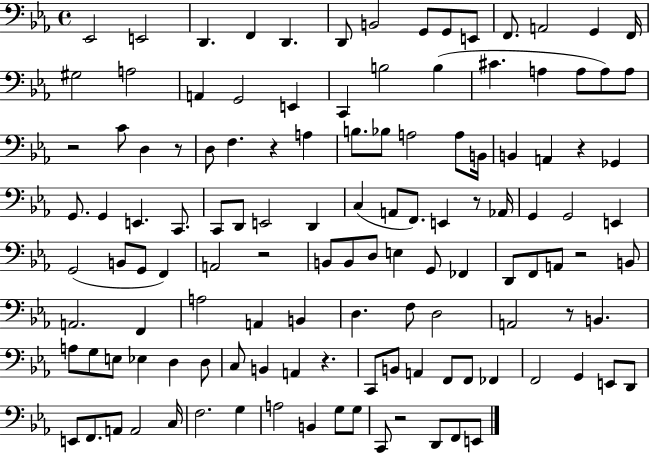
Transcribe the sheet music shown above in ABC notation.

X:1
T:
M:C
L:1/8
K:Eb clef=bass
E,,4 =E,,4 | D,,3 F,,2 D,,3 | D,, =B,,4 G,, G,, =E,, | F,,3/2 =A,,4 G,,2 F,,/2 |
^G,4 =A,4 | =A,,2 G,,4 =E,,2 | C,,2 =B,4 (=B,2 | ^C3 =A,2 =A, =A,) =A, |
z4 C D,2 z | D, F,3 z2 =A,2 | =B,3/2 _B, =A,4 =A, =B,,/2 | =B,,2 =A,,2 z2 _G,,2 |
G,,3/2 G,,2 =E,,3 C,,3/2 | C,, D,, =E,,4 D,,2 | (C,2 =A,, F,,3/2) =E,,2 z _A,,/2 | G,,2 G,,4 =E,,2 |
(G,,4 =B,, G,, F,,2) | =A,,4 z4 | =B,, =B,, D, =E,2 G,, _F,,2 | D,, F,, =A,, z4 =B,, |
=A,,6 F,,2 | =A,4 =A,,2 =B,,2 | D,3 F, D,4 | =A,,4 z =B,,3 |
=A, G, =E, _E,2 D,2 D, | C, =B,,2 =A,,2 z3 | C,, =B,, =A,,2 F,, F,, _F,,2 | F,,4 G,,2 =E,, D,, |
=E,, F,,3/2 =A,, =A,,4 C,/2 | F,6 G,2 | =A,4 =B,,2 G, G, | C,, z4 D,, F,, =E,, |]